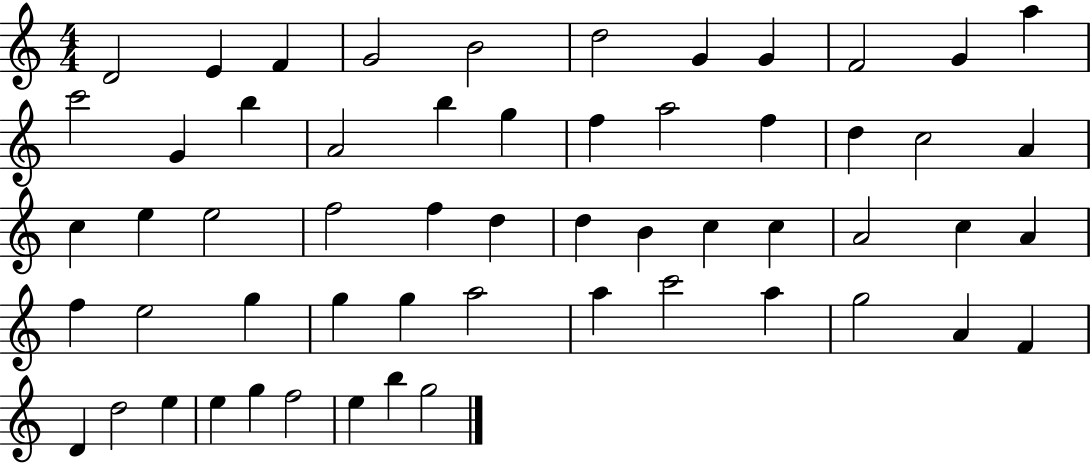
{
  \clef treble
  \numericTimeSignature
  \time 4/4
  \key c \major
  d'2 e'4 f'4 | g'2 b'2 | d''2 g'4 g'4 | f'2 g'4 a''4 | \break c'''2 g'4 b''4 | a'2 b''4 g''4 | f''4 a''2 f''4 | d''4 c''2 a'4 | \break c''4 e''4 e''2 | f''2 f''4 d''4 | d''4 b'4 c''4 c''4 | a'2 c''4 a'4 | \break f''4 e''2 g''4 | g''4 g''4 a''2 | a''4 c'''2 a''4 | g''2 a'4 f'4 | \break d'4 d''2 e''4 | e''4 g''4 f''2 | e''4 b''4 g''2 | \bar "|."
}